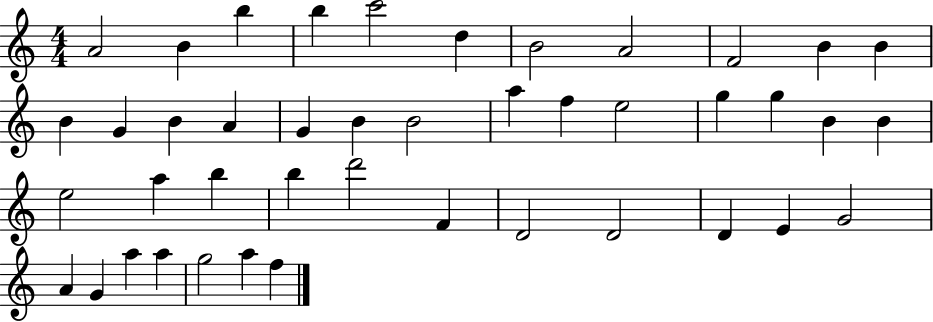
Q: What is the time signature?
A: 4/4